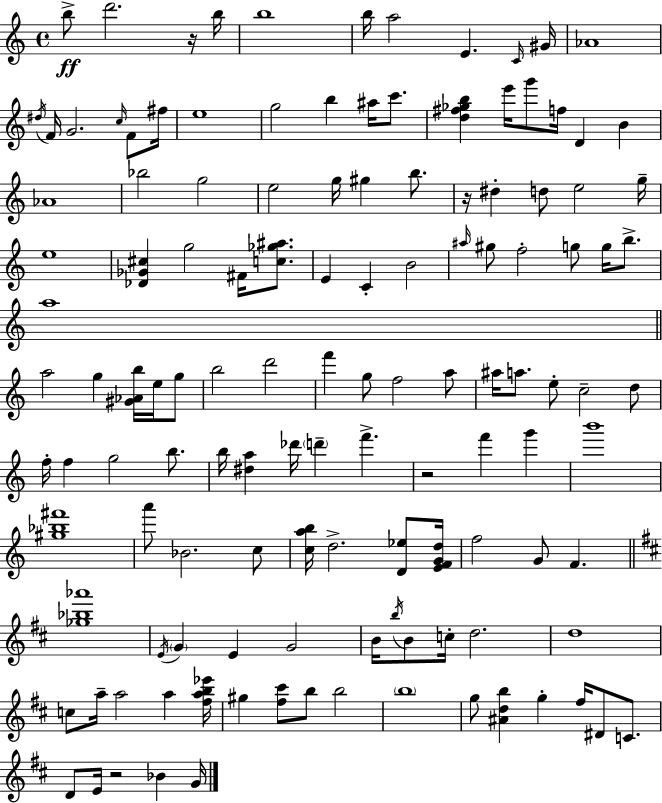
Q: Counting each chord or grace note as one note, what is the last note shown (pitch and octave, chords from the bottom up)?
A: G4